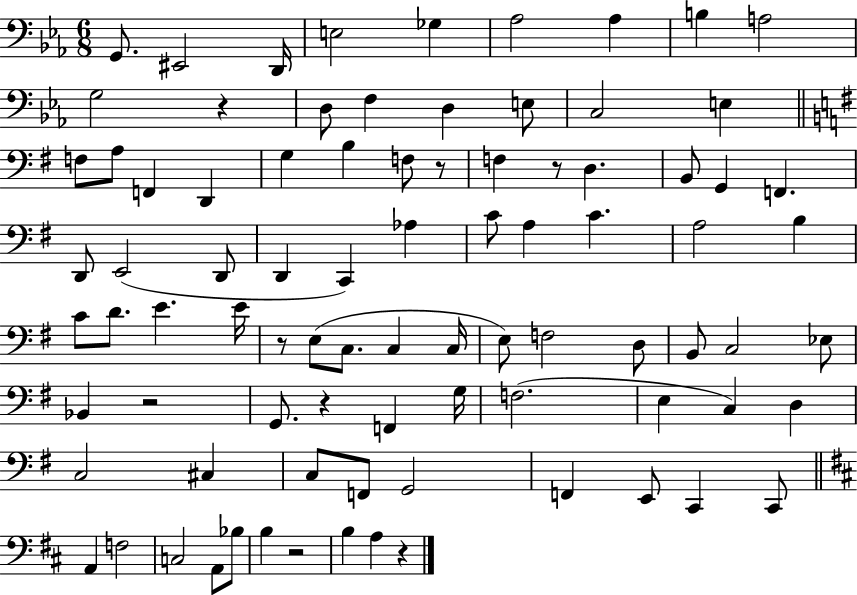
G2/e. E#2/h D2/s E3/h Gb3/q Ab3/h Ab3/q B3/q A3/h G3/h R/q D3/e F3/q D3/q E3/e C3/h E3/q F3/e A3/e F2/q D2/q G3/q B3/q F3/e R/e F3/q R/e D3/q. B2/e G2/q F2/q. D2/e E2/h D2/e D2/q C2/q Ab3/q C4/e A3/q C4/q. A3/h B3/q C4/e D4/e. E4/q. E4/s R/e E3/e C3/e. C3/q C3/s E3/e F3/h D3/e B2/e C3/h Eb3/e Bb2/q R/h G2/e. R/q F2/q G3/s F3/h. E3/q C3/q D3/q C3/h C#3/q C3/e F2/e G2/h F2/q E2/e C2/q C2/e A2/q F3/h C3/h A2/e Bb3/e B3/q R/h B3/q A3/q R/q